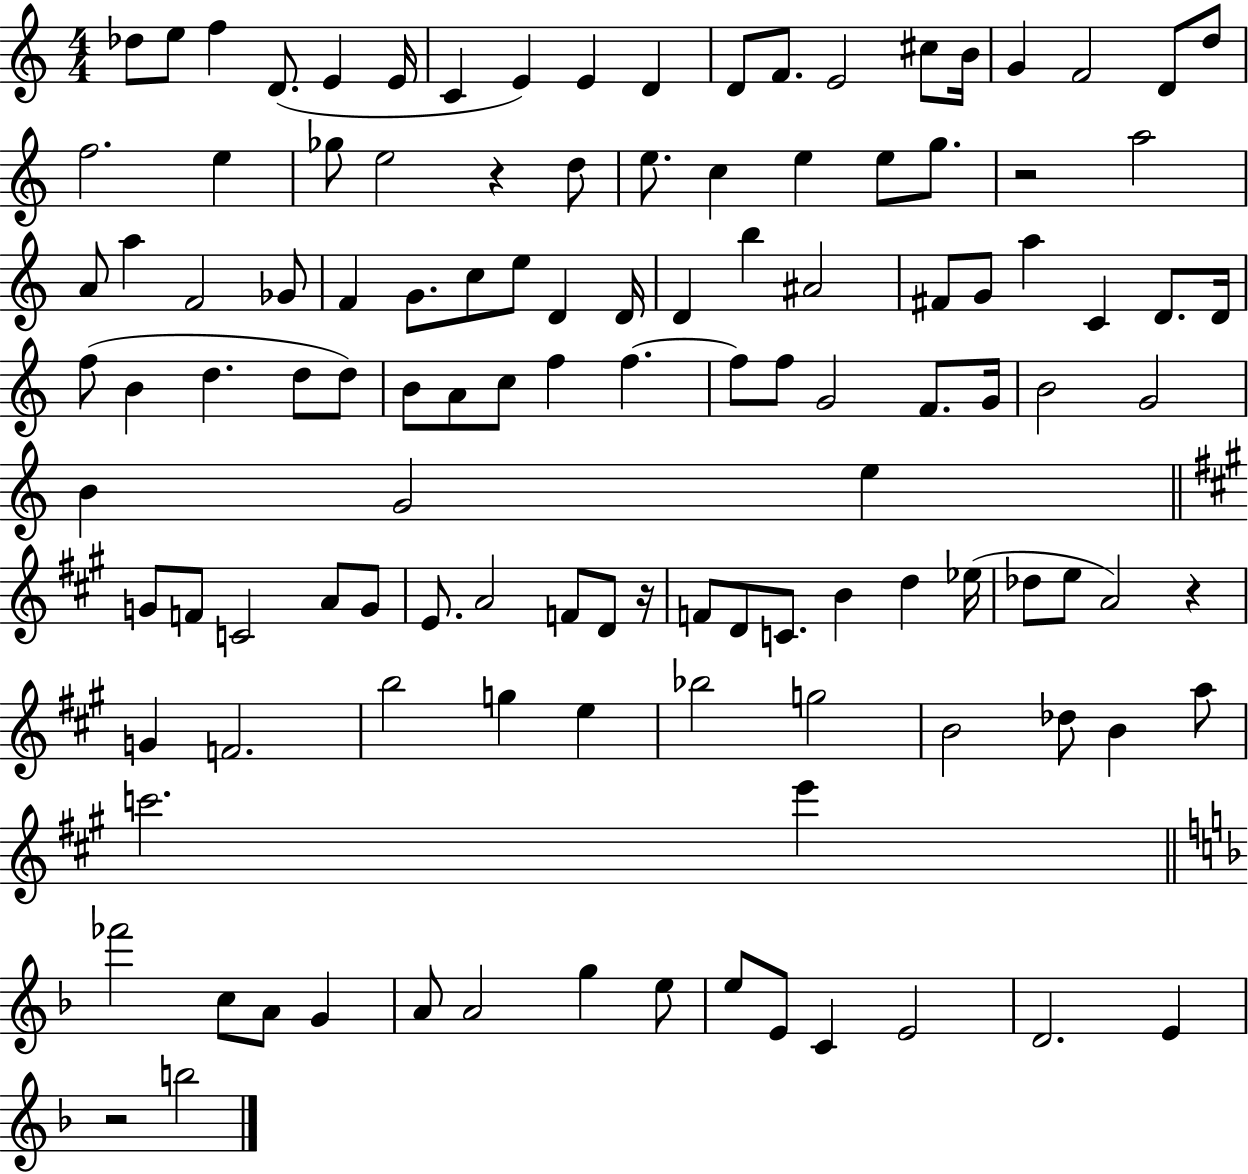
X:1
T:
M:4/4
L:1/8
K:C
_d e f2 (=D3/2 E2 E/2 | C2 E2) E2 D2 | D F3/2 E4 ^c B/2 | G2 F4 D d |
f6 e2 | _g e4 z2 d | e3/2 c2 e2 e g3/2 | z4 a4 |
A a2 F4 _G | F2 G3/2 c e D2 D/2 | D2 b2 ^A4 | ^F G a2 C2 D3/2 D/2 |
(f B2 d3 d d) | B A c f2 f3- | f f G4 F3/2 G/2 | B4 G4 |
B2 G4 e2 ||
K:A
=G =F =C4 A =G | E3/2 A4 =F D z/2 | =F D =C3/2 B2 d2 (_e/2 | _d e A4) z2 |
=G2 =F6 | b4 =g2 e2 | _b4 =g4 | B4 _d B2 a |
=c'6 e'2 ||
K:F
_f'4 c A G2 | A A4 g2 e | e E C2 E4 | D6 E2 |
z4 =b4 |]